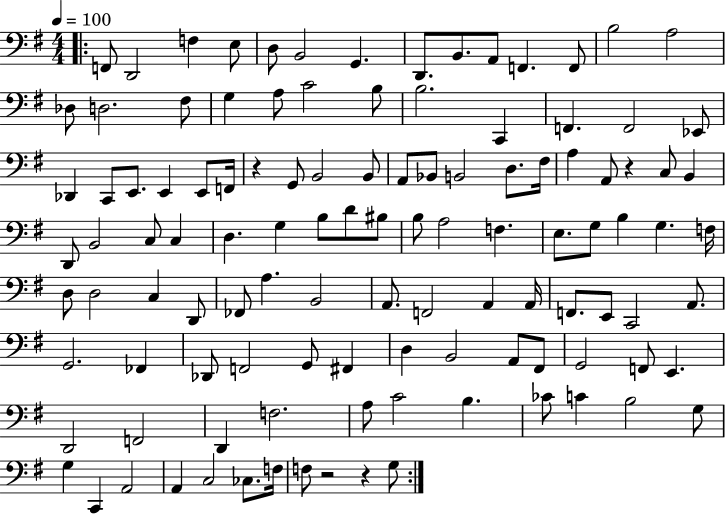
F2/e D2/h F3/q E3/e D3/e B2/h G2/q. D2/e. B2/e. A2/e F2/q. F2/e B3/h A3/h Db3/e D3/h. F#3/e G3/q A3/e C4/h B3/e B3/h. C2/q F2/q. F2/h Eb2/e Db2/q C2/e E2/e. E2/q E2/e F2/s R/q G2/e B2/h B2/e A2/e Bb2/e B2/h D3/e. F#3/s A3/q A2/e R/q C3/e B2/q D2/e B2/h C3/e C3/q D3/q. G3/q B3/e D4/e B#3/e B3/e A3/h F3/q. E3/e. G3/e B3/q G3/q. F3/s D3/e D3/h C3/q D2/e Fb2/e A3/q. B2/h A2/e. F2/h A2/q A2/s F2/e. E2/e C2/h A2/e. G2/h. Fb2/q Db2/e F2/h G2/e F#2/q D3/q B2/h A2/e F#2/e G2/h F2/e E2/q. D2/h F2/h D2/q F3/h. A3/e C4/h B3/q. Cb4/e C4/q B3/h G3/e G3/q C2/q A2/h A2/q C3/h Cb3/e. F3/s F3/e R/h R/q G3/e